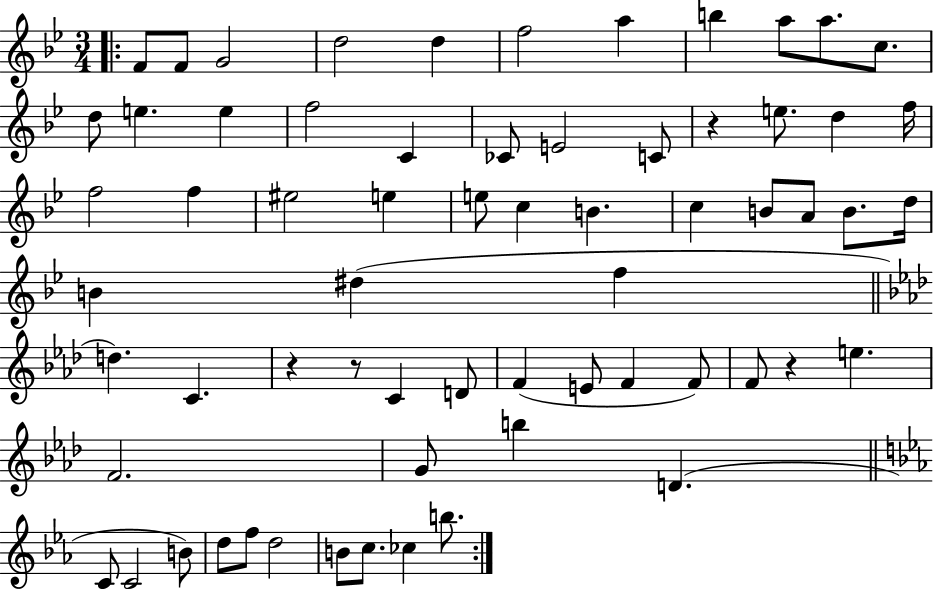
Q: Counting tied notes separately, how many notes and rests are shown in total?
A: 65